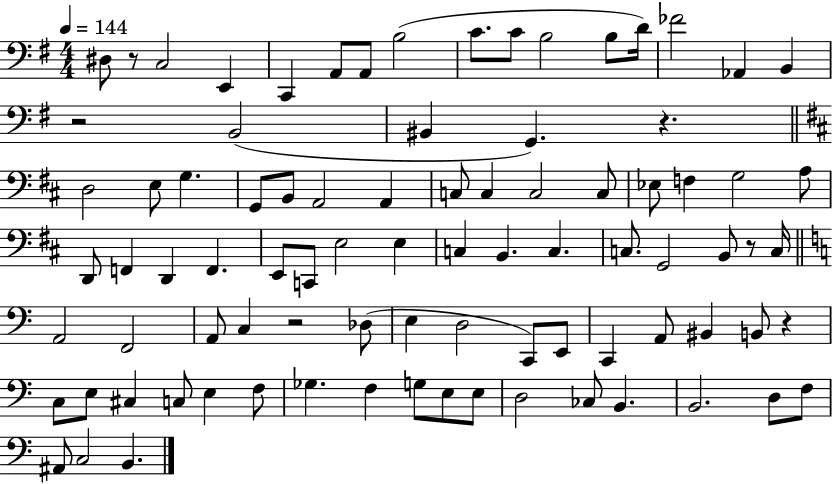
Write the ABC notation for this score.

X:1
T:
M:4/4
L:1/8
Q:1/4=144
K:G clef=bass
^D, z C,4 E,,2 | C,,2 A,, A,, (B,4 | C3/2 C B,4 B, D/2) | _F4 _A,,2 B,,2 |
z4 (B,,4 | ^B,,2 G,,3) z3 ||
K:Bm clef=bass
D,4 E, G,3 | G,, B,, A,,4 A,,2 | =C, =C,2 =C,4 =C, | _E, =F,2 G,4 A, |
D,, =F,,2 D,,2 =F,,3 | E,, =C,, E,4 E,2 | =C,2 B,,3 =C,3 | =C,3/2 G,,4 B,, z =C,/2 ||
K:C clef=bass
A,,4 F,,4 | A,, C,2 z4 (_D, | E,2 D,4 C,,) E,, | C,,2 A,, ^B,,2 =B,, z2 |
C, E, ^C,2 =C, E,2 F, | _G,3 F,2 =G, E, E, | D,4 _C, B,,3 | B,,6 D, F, |
^A,, C,4 B,,3 |]